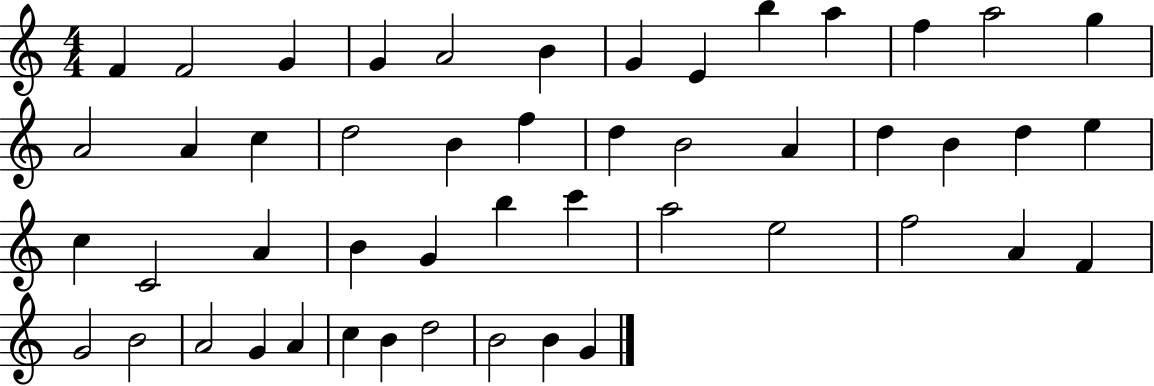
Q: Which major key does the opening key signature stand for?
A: C major